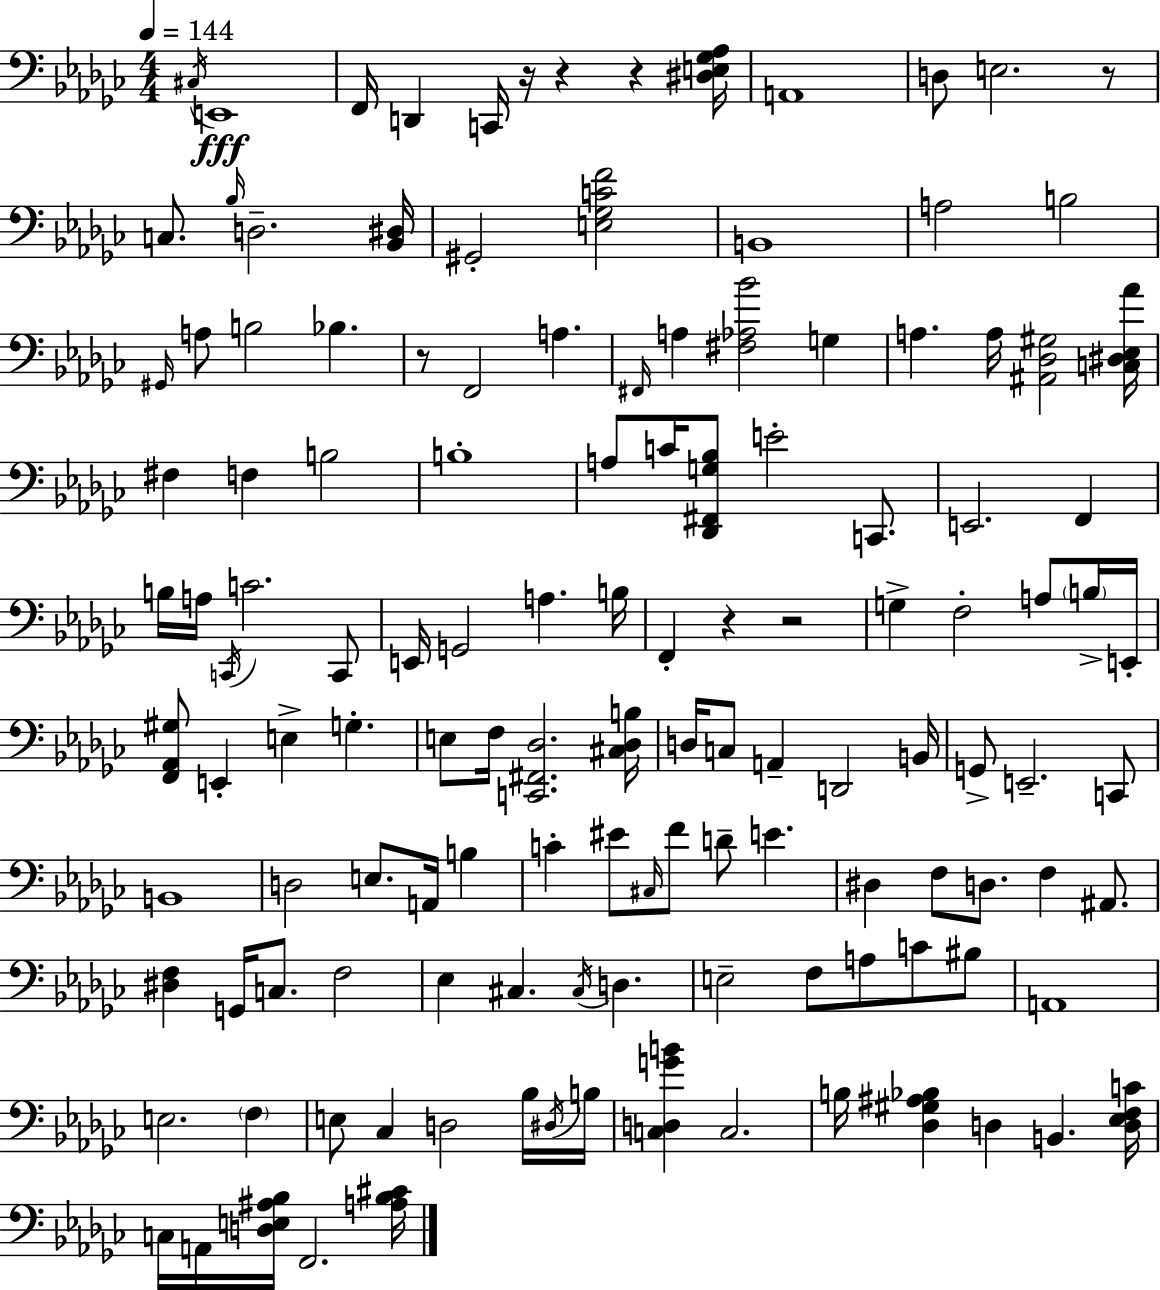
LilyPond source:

{
  \clef bass
  \numericTimeSignature
  \time 4/4
  \key ees \minor
  \tempo 4 = 144
  \acciaccatura { cis16 }\fff e,1 | f,16 d,4 c,16 r16 r4 r4 <dis e ges aes>16 | a,1 | d8 e2. r8 | \break c8. \grace { bes16 } d2.-- <bes, dis>16 | gis,2-. <e ges c' f'>2 | b,1 | a2 b2 | \break \grace { gis,16 } a8 b2 bes4. | r8 f,2 a4. | \grace { fis,16 } a4 <fis aes bes'>2 g4 | a4. a16 <ais, des gis>2 <c dis ees aes'>16 | \break fis4 f4 b2 | b1-. | a8 c'16 <des, fis, g bes>8 e'2-. c,8. | e,2. f,4 | \break b16 a16 \acciaccatura { c,16 } c'2. c,8 | e,16 g,2 a4. b16 | f,4-. r4 r2 | g4-> f2-. a8 \parenthesize b16-> e,16-. | \break <f, aes, gis>8 e,4-. e4-> g4.-. | e8 f16 <c, fis, des>2. <cis des b>16 | d16 c8 a,4-- d,2 b,16 | g,8-> e,2.-- c,8 | \break b,1 | d2 e8. a,16 b4 | c'4-. eis'8 \grace { cis16 } f'8 d'8-- e'4. | dis4 f8 d8. f4 ais,8. | \break <dis f>4 g,16 c8. f2 | ees4 cis4. \acciaccatura { cis16 } d4. | e2-- f8 a8 c'8 bis8 | a,1 | \break e2. \parenthesize f4 | e8 ces4 d2 bes16 \acciaccatura { dis16 } b16 | <c d g' b'>4 c2. | b16 <des gis ais bes>4 d4 b,4. <d ees f c'>16 | \break c16 a,16 <d e ais bes>16 f,2. <a bes cis'>16 | \bar "|."
}